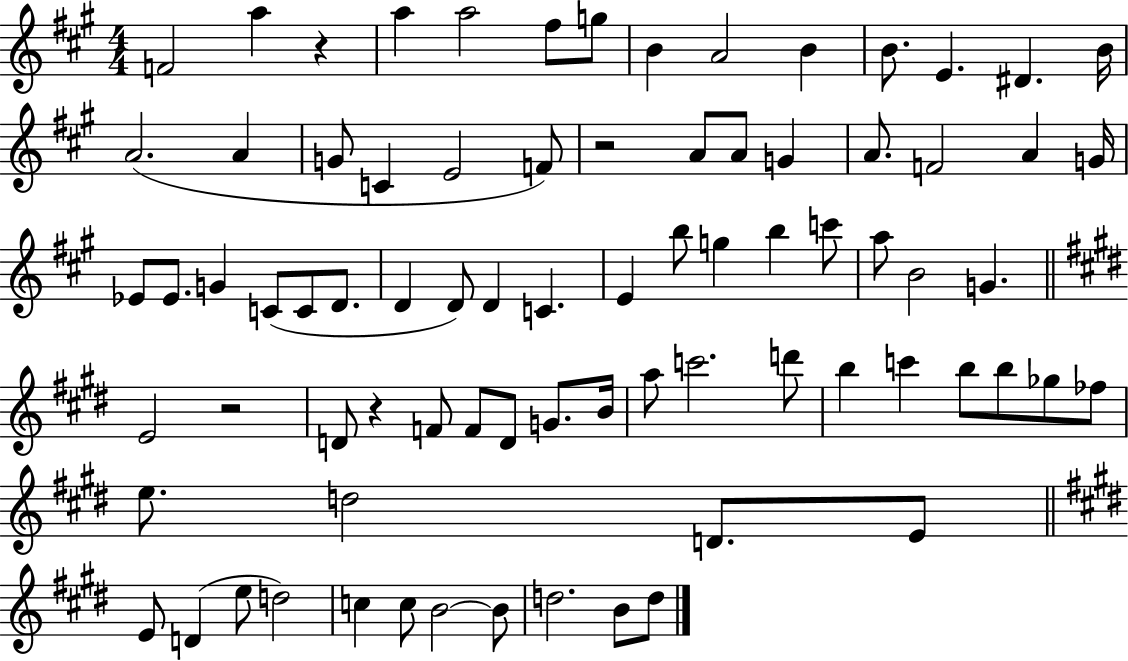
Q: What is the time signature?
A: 4/4